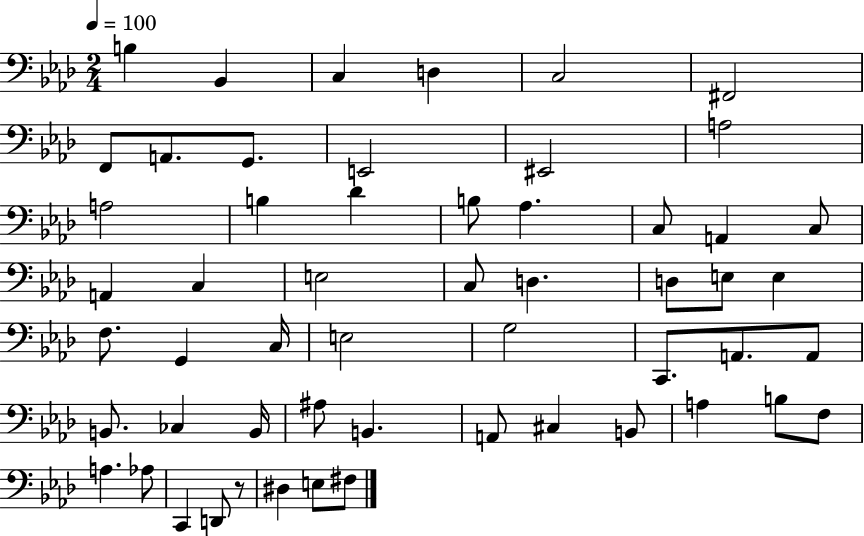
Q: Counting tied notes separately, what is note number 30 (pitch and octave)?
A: G2